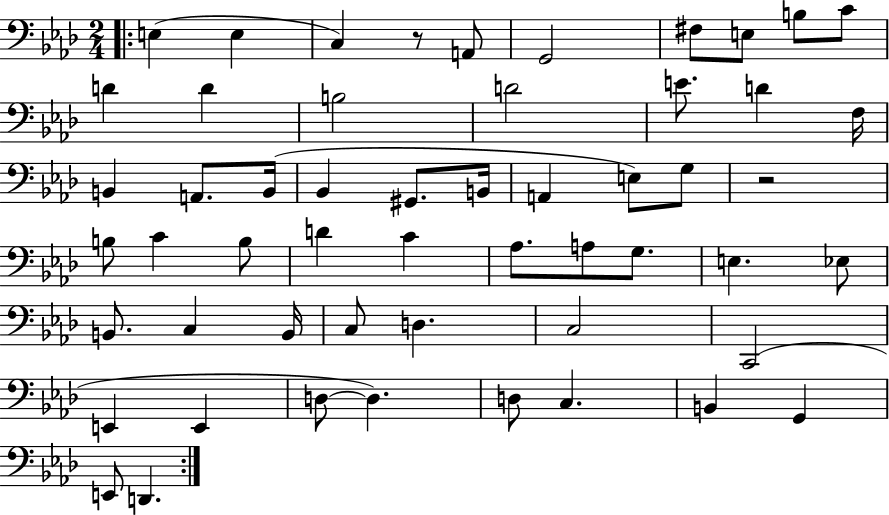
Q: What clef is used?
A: bass